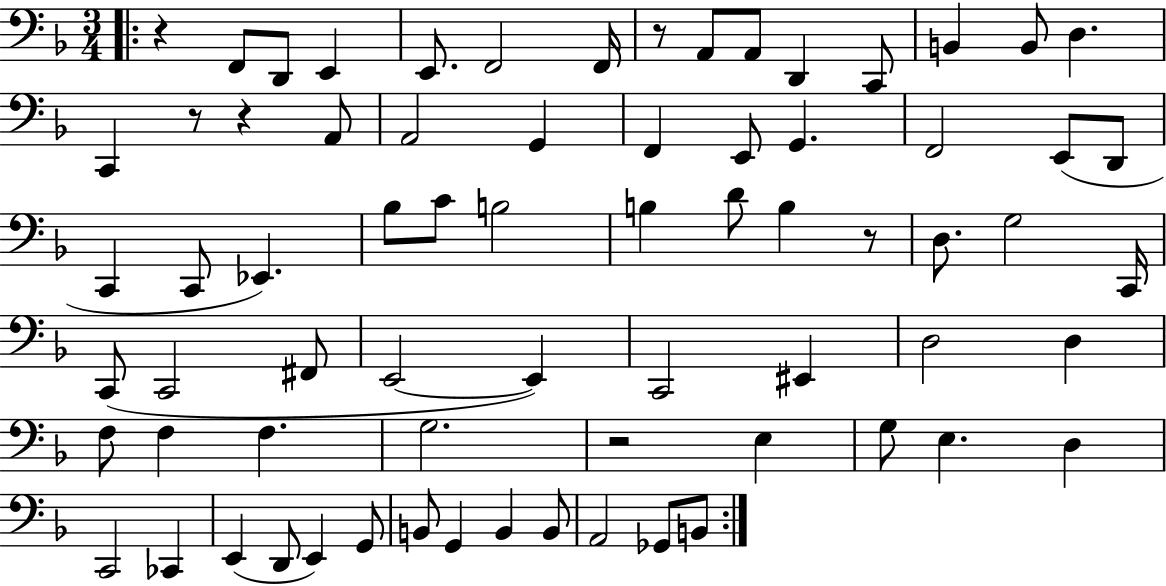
X:1
T:
M:3/4
L:1/8
K:F clef=bass
|: z2 F,, D,, E,,2 | E,,3/2 F,,4 F,,/2 | z A,, A,, D,,2 C,, | =B,,2 =B,, D,3 |
C,,2 z z2 A,, | A,,4 G,,2 | F,,2 E,, G,,3 | F,,4 (E,, D,, |
C,,2 C,, _E,,3) | B, C =B,4 | =B,2 D =B,2 z | D,3/2 G,4 C,,/2 |
(C,, C,,4 ^F,, | E,,4- E,,2) | C,,4 ^E,,2 | D,4 D,2 |
F, F,2 F,3 | G,6 | z4 E,2 | G, E,3 D,2 |
C,,4 _C,,2 | (E,,2 D,, E,,2) G,, | =B,, G,,2 =B,,2 =B,, | A,,4 _G,, =B,, :|